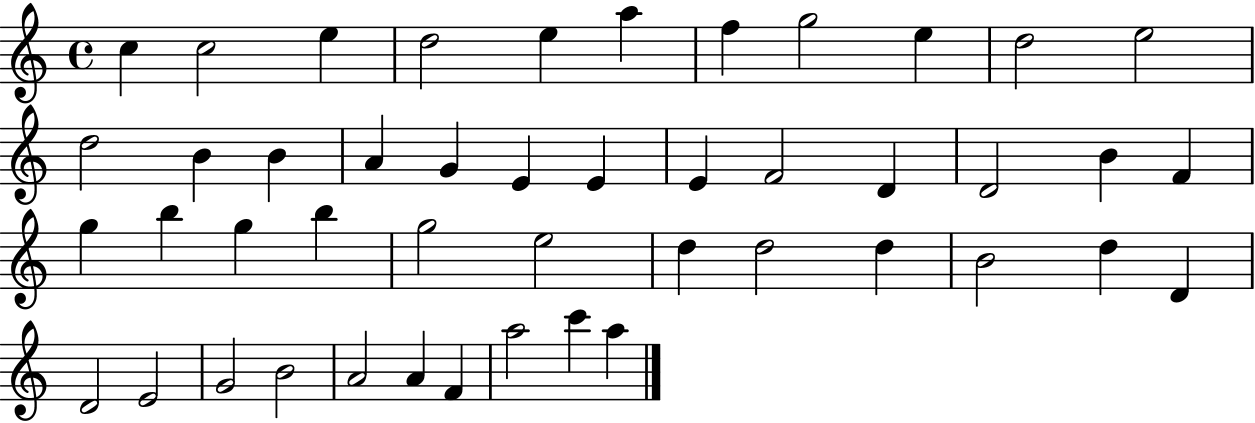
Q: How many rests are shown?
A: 0